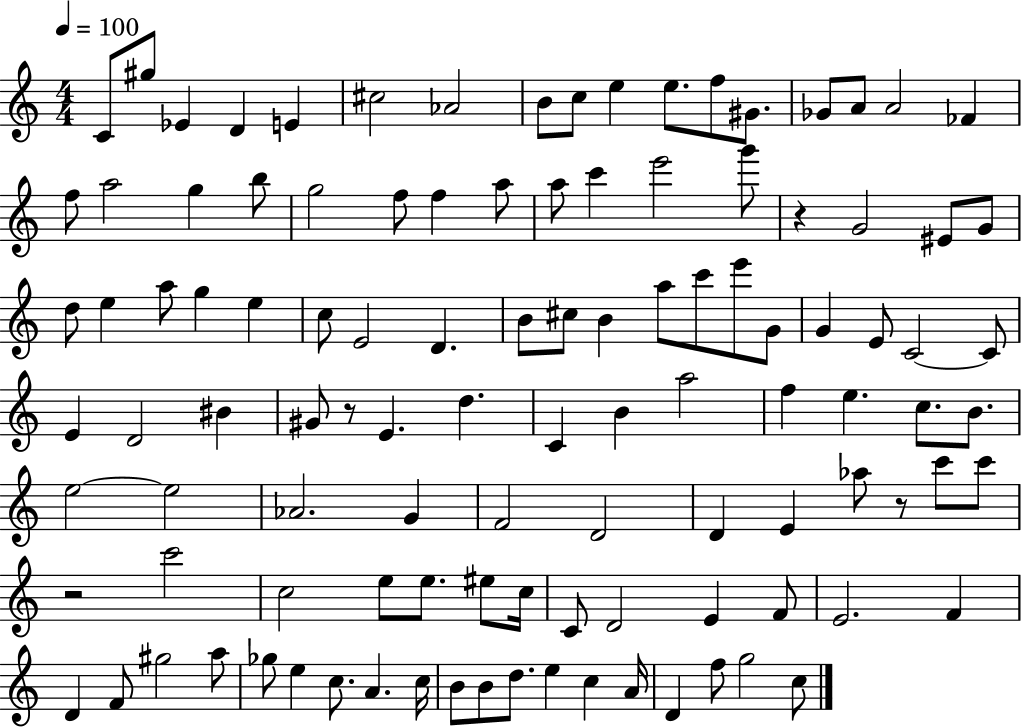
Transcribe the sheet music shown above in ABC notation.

X:1
T:
M:4/4
L:1/8
Q:1/4=100
K:C
C ^g _E2 D2 =E2 | ^c4 _A4 | B c e2 e3/2 f ^G3/2 | _G A A4 _F2 |
f a4 g2 b | g4 f f2 a | a c'2 e'4 g' | z2 G4 ^E G |
d e2 a g2 e2 | c E4 D3 | B ^c B2 a =c' e' G | G2 E C4- C |
E2 D4 ^B2 | ^G z E3 d3 | C2 B2 a4 | f2 e3 c3/2 B3/2 |
e4- e4 | _A6 G2 | F4 D4 | D2 E2 _a z c' c' |
z4 c'4 | c4 e e3/2 ^e c/2 | C D4 E2 F | E6 F2 |
D2 F ^g4 a | _g e2 c3/2 A3 c/2 | B B d3/2 e2 c2 A/2 | D2 f g4 c |]